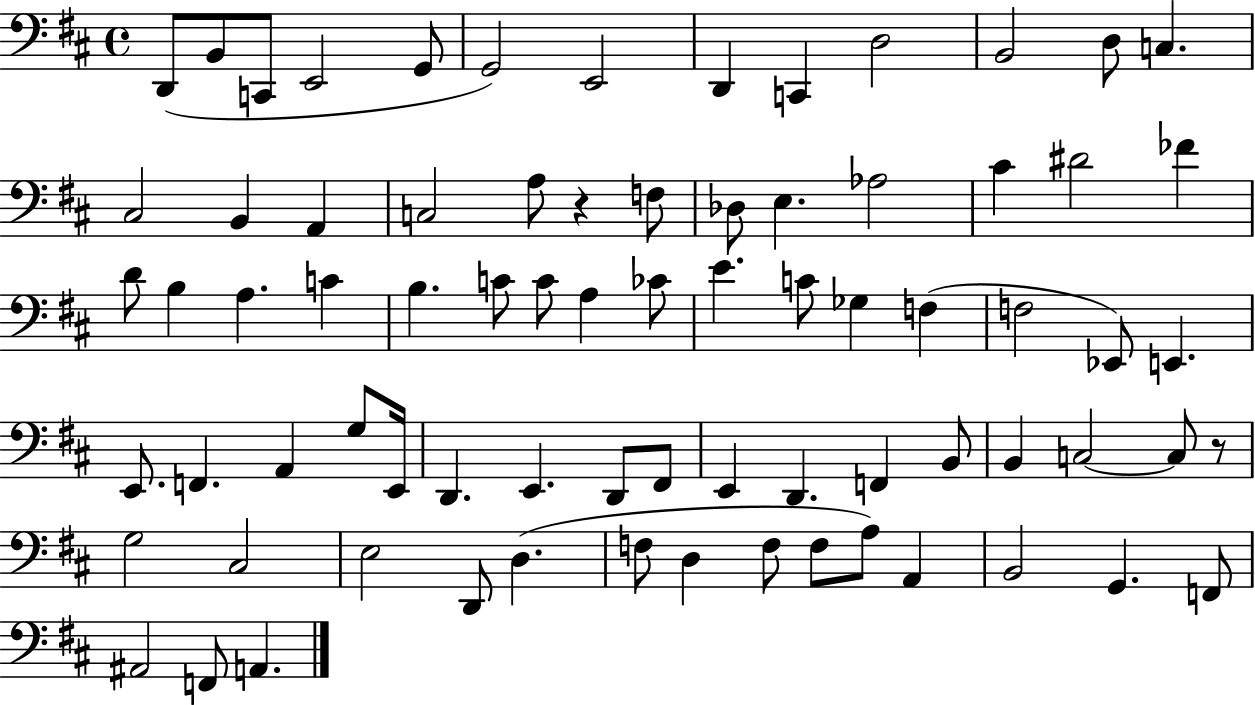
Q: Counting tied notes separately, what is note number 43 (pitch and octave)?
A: F2